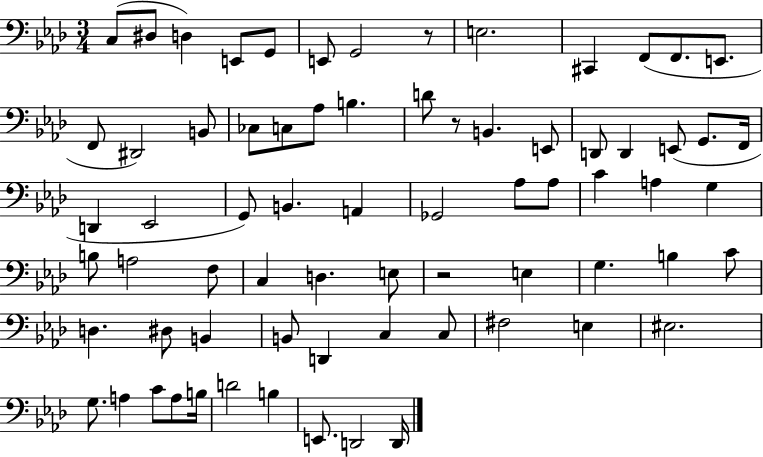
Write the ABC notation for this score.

X:1
T:
M:3/4
L:1/8
K:Ab clef=bass
(C, ^D, =D,2) =E,, G,, | =E,, G,,4 z | =E,6 | ^C,,2 (F,, F,,3/2 =E,,3/2 |
F,, ^D,,4) =B,, | _C, =C, A, =B,3 | =D z =B,,3 =E,, | =D,, =D,,2 (=E,, G,,3/2 F,,/2 |
=D,,2 E,,4 | G,,) =B,,3 =A,,2 | _G,,4 A, A, | C2 =A,2 G,2 |
=B, =A,4 F, | C,2 =D,3 =E, | z4 =E,2 | G,3 =B,2 C |
=D,3 ^D, =B,,2 | =B,, =D,,2 C,2 C, | ^F,4 =E,2 | ^E,6 |
G,3/2 =A,2 C =A, =B,/2 | =D4 =B,2 | =E,,3/2 =D,,4 =D,,/2 |]